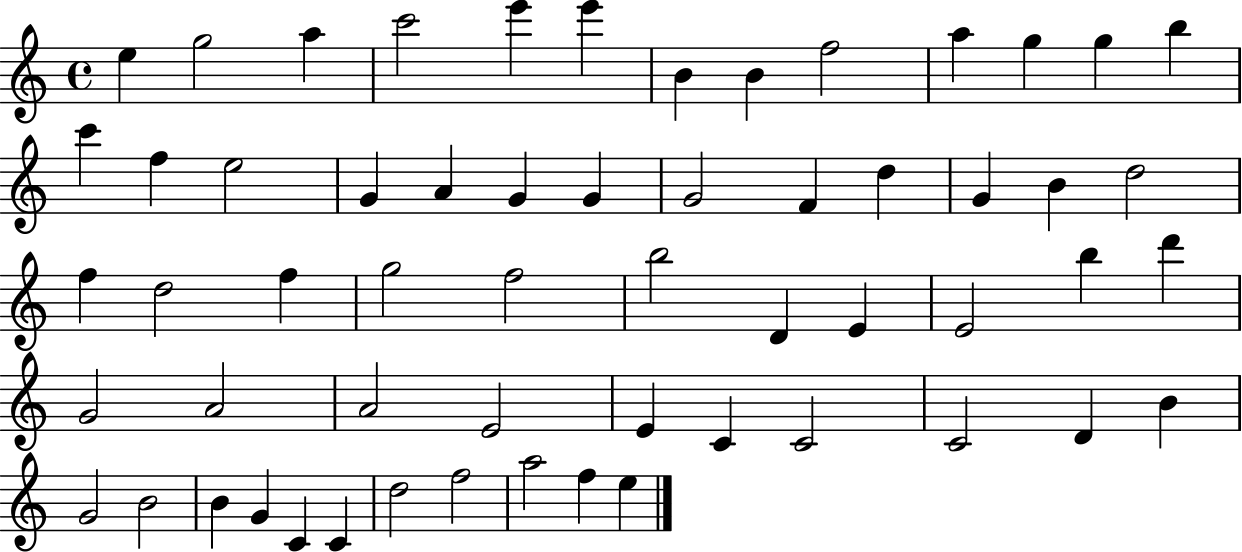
E5/q G5/h A5/q C6/h E6/q E6/q B4/q B4/q F5/h A5/q G5/q G5/q B5/q C6/q F5/q E5/h G4/q A4/q G4/q G4/q G4/h F4/q D5/q G4/q B4/q D5/h F5/q D5/h F5/q G5/h F5/h B5/h D4/q E4/q E4/h B5/q D6/q G4/h A4/h A4/h E4/h E4/q C4/q C4/h C4/h D4/q B4/q G4/h B4/h B4/q G4/q C4/q C4/q D5/h F5/h A5/h F5/q E5/q